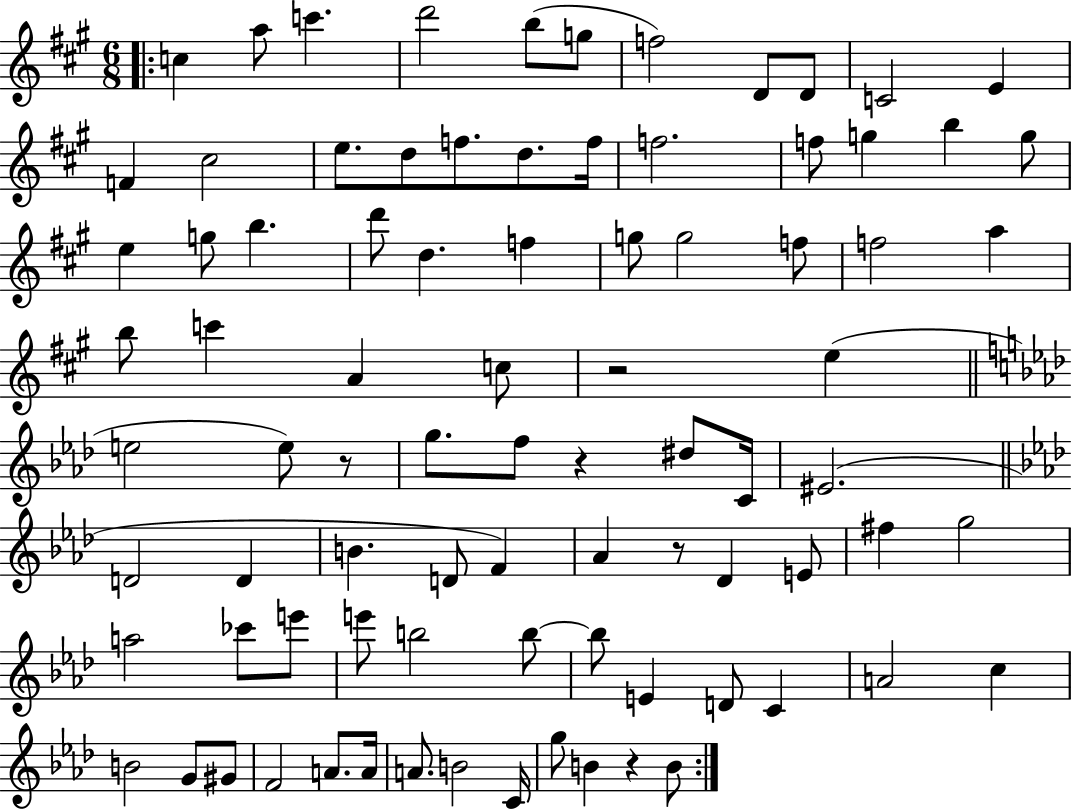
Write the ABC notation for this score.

X:1
T:
M:6/8
L:1/8
K:A
|: =c2 a =c'3 | d'4 (b =g | =f4) D D | =C4 E2 |
=F2 c4 | e3/2 d =f3/2 d3/2 =f/2 | =f6 | =f =g2 b2 =g |
e2 =g b3 | d' d3 =f2 | =g =g4 =f | =f4 a2 |
b =c'2 A2 =c | z4 (e2 ||
K:Fm
=e4 =e) z | g3/2 f z2 ^d C/2 | (^E6 ||
K:Fm
=D4 =D2 | =B3 =D F2) | A2 z D2 =E | ^f2 g4 |
=a4 _c' =e' | =e' =b4 =b- | =b =E2 =D C2 | =A4 c2 |
=B4 G ^G | F4 =A3/2 =A/2 | =A3/2 =B4 C/2 | g =B2 z2 =B :|